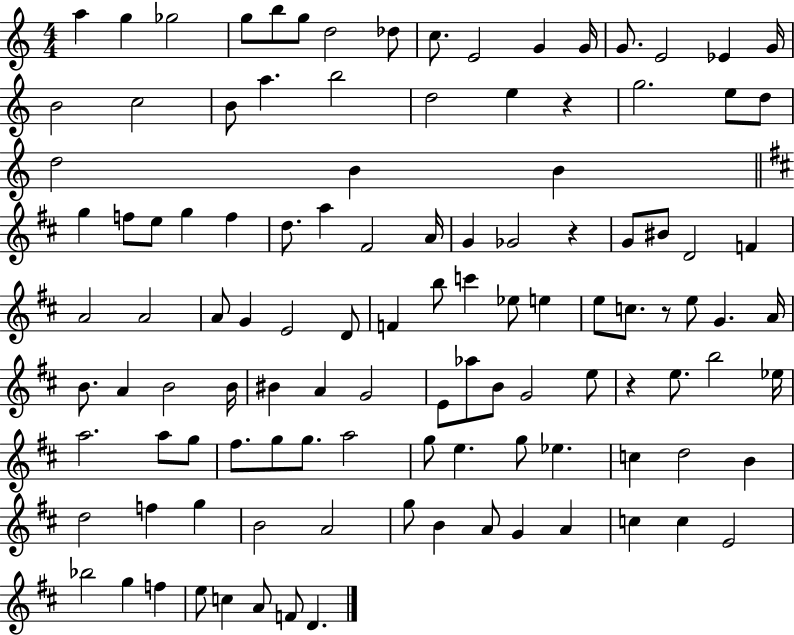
A5/q G5/q Gb5/h G5/e B5/e G5/e D5/h Db5/e C5/e. E4/h G4/q G4/s G4/e. E4/h Eb4/q G4/s B4/h C5/h B4/e A5/q. B5/h D5/h E5/q R/q G5/h. E5/e D5/e D5/h B4/q B4/q G5/q F5/e E5/e G5/q F5/q D5/e. A5/q F#4/h A4/s G4/q Gb4/h R/q G4/e B#4/e D4/h F4/q A4/h A4/h A4/e G4/q E4/h D4/e F4/q B5/e C6/q Eb5/e E5/q E5/e C5/e. R/e E5/e G4/q. A4/s B4/e. A4/q B4/h B4/s B#4/q A4/q G4/h E4/e Ab5/e B4/e G4/h E5/e R/q E5/e. B5/h Eb5/s A5/h. A5/e G5/e F#5/e. G5/e G5/e. A5/h G5/e E5/q. G5/e Eb5/q. C5/q D5/h B4/q D5/h F5/q G5/q B4/h A4/h G5/e B4/q A4/e G4/q A4/q C5/q C5/q E4/h Bb5/h G5/q F5/q E5/e C5/q A4/e F4/e D4/q.